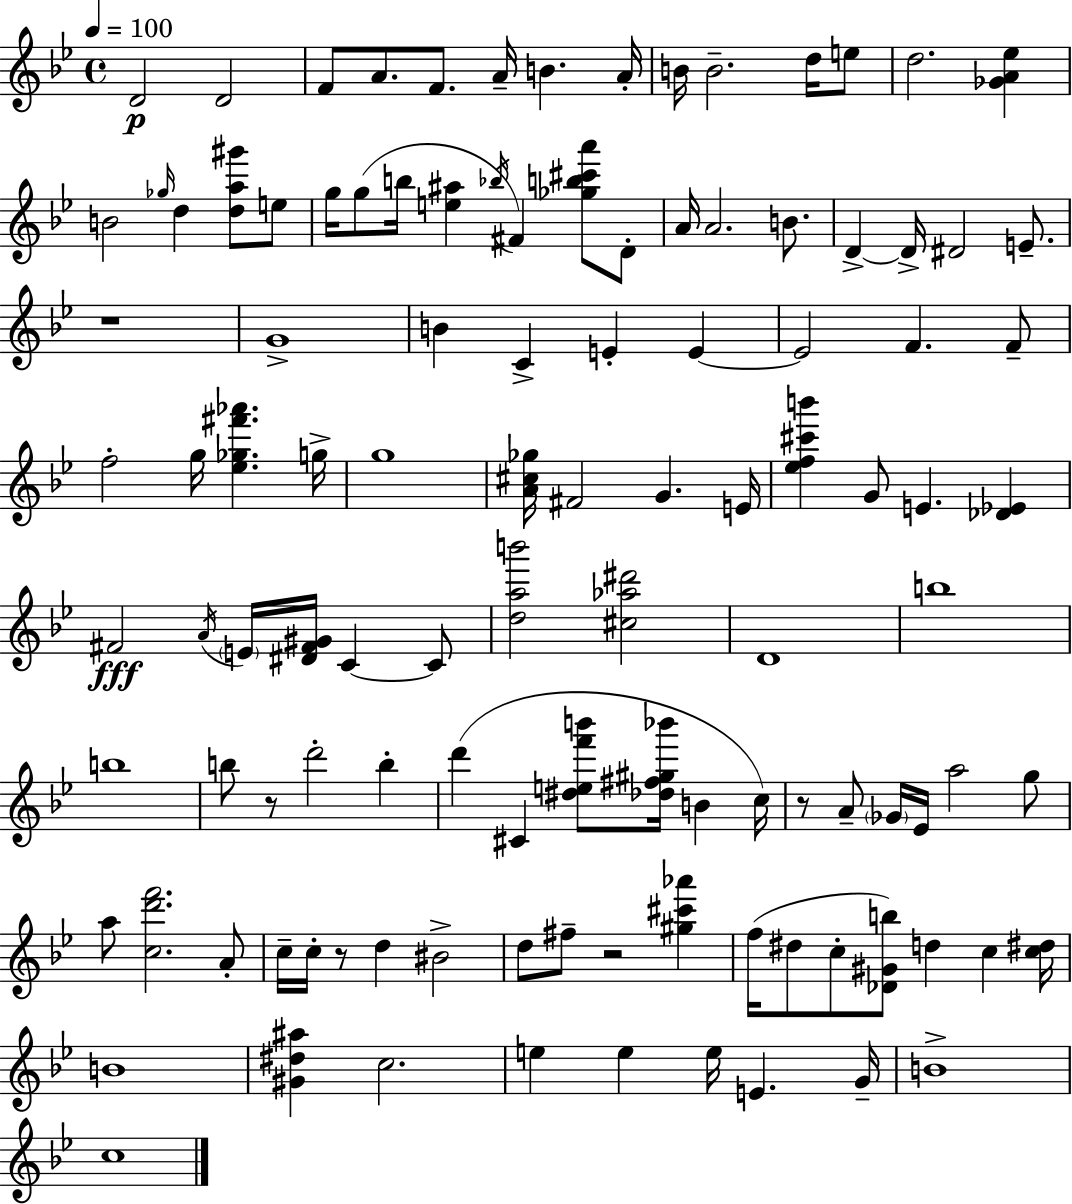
X:1
T:
M:C
L:1/8
Q:1/4=100
K:Gm
!p!D4 D4 | F A3/2 F3/2 !tenuto!A/2 =B3 .A/2 | =B/2 !tenuto!=B6 d/2 =e | d6 [_GAe]2 |
=B4 {_g/2} d2 [da^g'] =e | g/2 (g =b/2 [=e^a]2 {/_b/2} ^F2) [_g=b^c'=a'] .D | A/2 A6 =B3/2 | !accent!D2- !accent!D/2 ^D4 !tenuto!=E3/2 |
z8 | !accent!G8 | =B2 !accent!C2 .=E2 =E2- | =E4 F3 !tenuto!F |
.f4 g/2 [e_g^f'_a']3 !accent!=g/2 | g8 | [A^c_g]/2 ^F4 =G3 =E/2 | [ef^c'=b']2 G =E3 [_D_E]2 |
!fff!^F4 {/A/2} =E/2 [^D^F^G]/2 C2- C | [da=b']4 [^c_a^d']4 | D8 | =b8 |
=b8 | =b z .d'4 .=b2 | (d'2 ^C2 [^d=ef'=b'] [_d^f^g_b']/2 =B2 =c/2) | z !tenuto!A _G/2 E/2 a4 =g |
a [cd'f']6 .A | !tenuto!c/2 .c/2 z d2 !accent!^B4 | d !tenuto!^f z4 [^g^c'_a']2 | (f/2 ^d .c [_D^G=b]) =d2 c2 [c^d]/2 |
=B8 | [^G^d^a]2 c6 | =e2 =e2 =e/2 =E3 !tenuto!G/2 | !accent!=B8 |
c8 |]